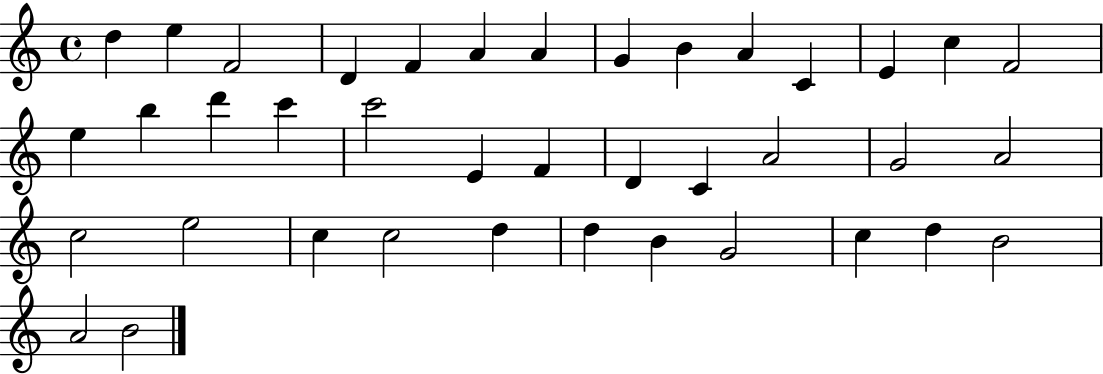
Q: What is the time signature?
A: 4/4